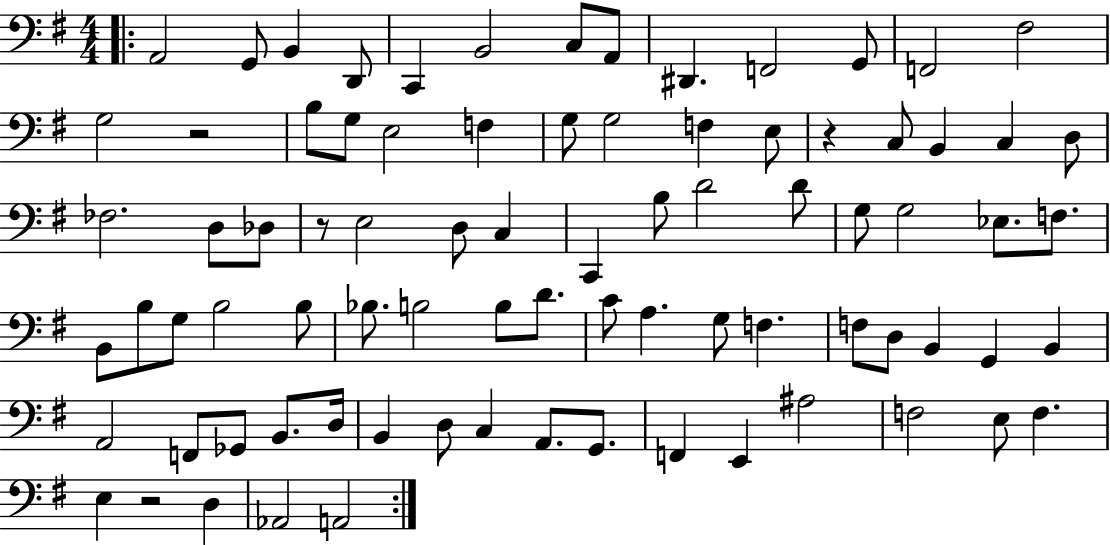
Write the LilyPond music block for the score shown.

{
  \clef bass
  \numericTimeSignature
  \time 4/4
  \key g \major
  \repeat volta 2 { \bar ".|:" a,2 g,8 b,4 d,8 | c,4 b,2 c8 a,8 | dis,4. f,2 g,8 | f,2 fis2 | \break g2 r2 | b8 g8 e2 f4 | g8 g2 f4 e8 | r4 c8 b,4 c4 d8 | \break fes2. d8 des8 | r8 e2 d8 c4 | c,4 b8 d'2 d'8 | g8 g2 ees8. f8. | \break b,8 b8 g8 b2 b8 | bes8. b2 b8 d'8. | c'8 a4. g8 f4. | f8 d8 b,4 g,4 b,4 | \break a,2 f,8 ges,8 b,8. d16 | b,4 d8 c4 a,8. g,8. | f,4 e,4 ais2 | f2 e8 f4. | \break e4 r2 d4 | aes,2 a,2 | }
}